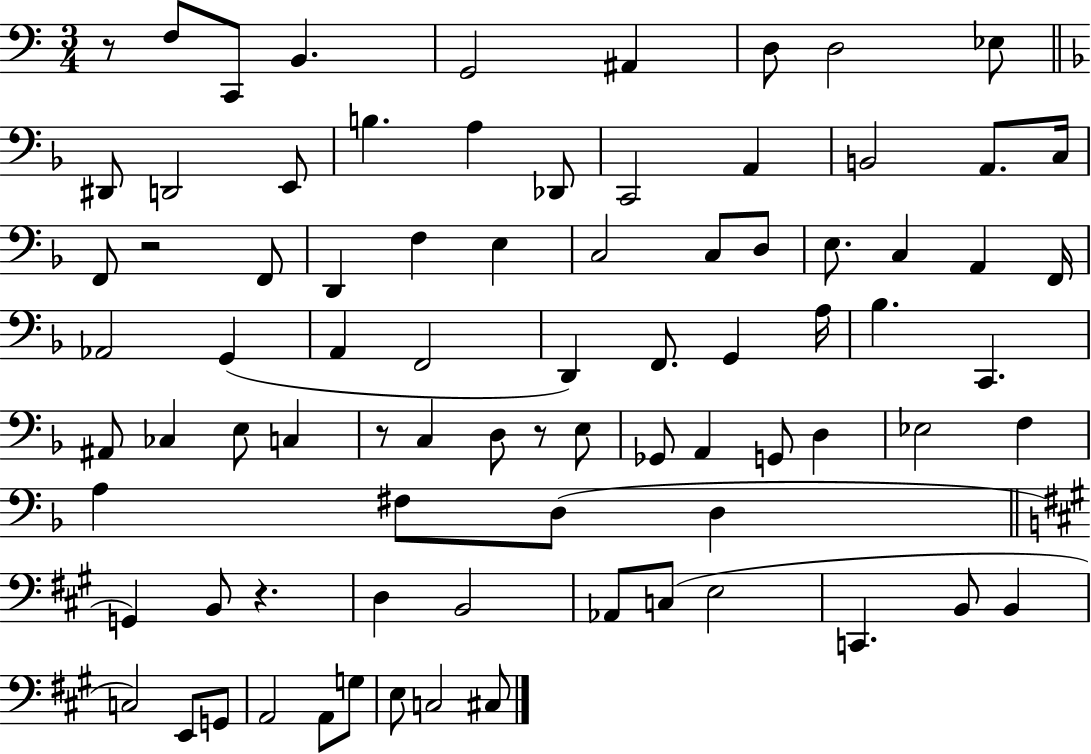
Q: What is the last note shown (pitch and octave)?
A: C#3